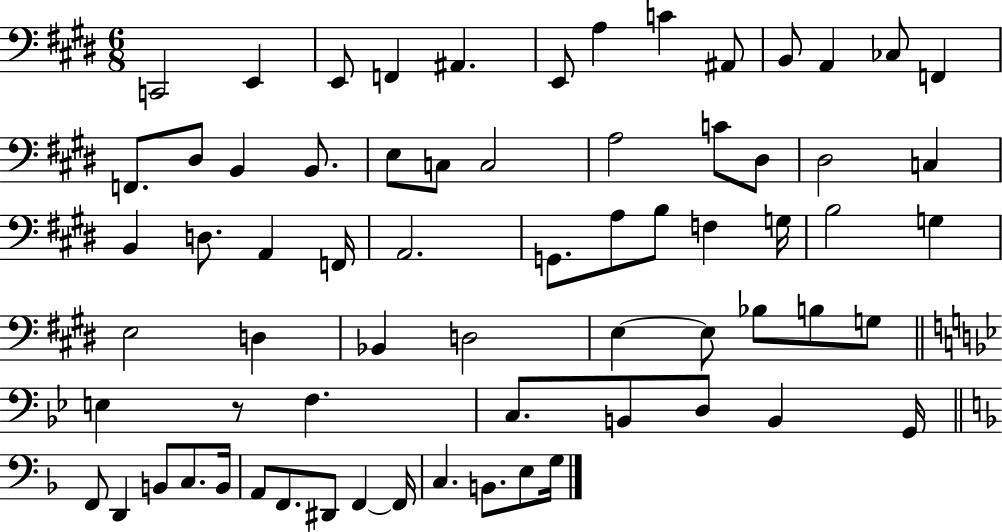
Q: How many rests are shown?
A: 1